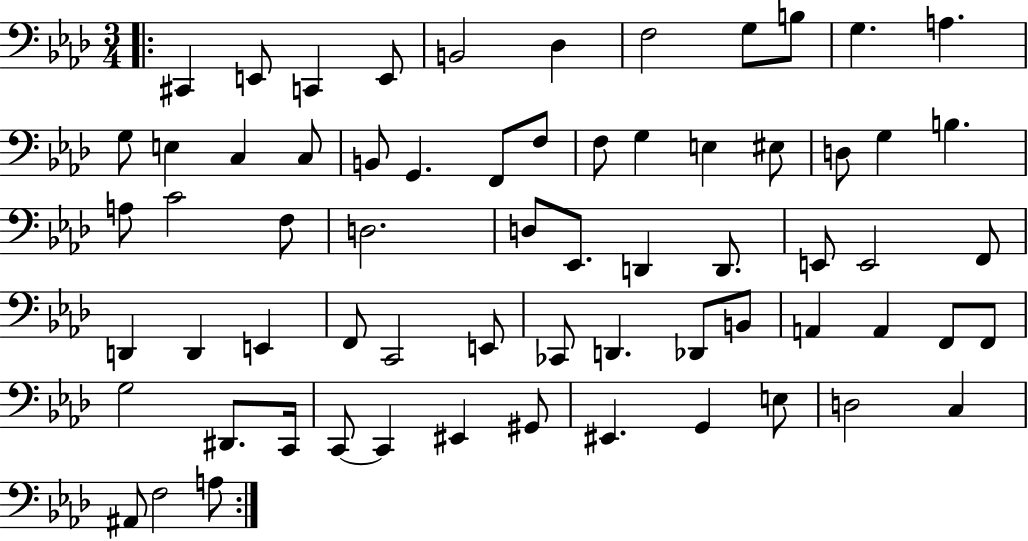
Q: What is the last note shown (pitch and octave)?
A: A3